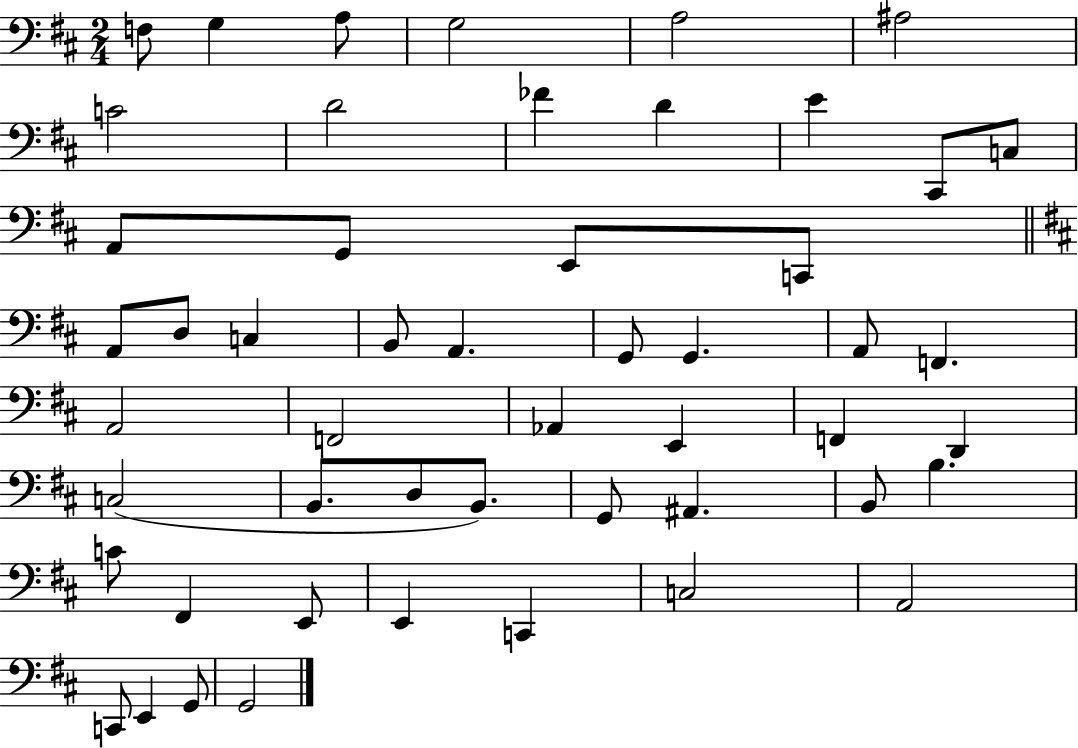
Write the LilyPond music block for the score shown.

{
  \clef bass
  \numericTimeSignature
  \time 2/4
  \key d \major
  f8 g4 a8 | g2 | a2 | ais2 | \break c'2 | d'2 | fes'4 d'4 | e'4 cis,8 c8 | \break a,8 g,8 e,8 c,8 | \bar "||" \break \key b \minor a,8 d8 c4 | b,8 a,4. | g,8 g,4. | a,8 f,4. | \break a,2 | f,2 | aes,4 e,4 | f,4 d,4 | \break c2( | b,8. d8 b,8.) | g,8 ais,4. | b,8 b4. | \break c'8 fis,4 e,8 | e,4 c,4 | c2 | a,2 | \break c,8 e,4 g,8 | g,2 | \bar "|."
}